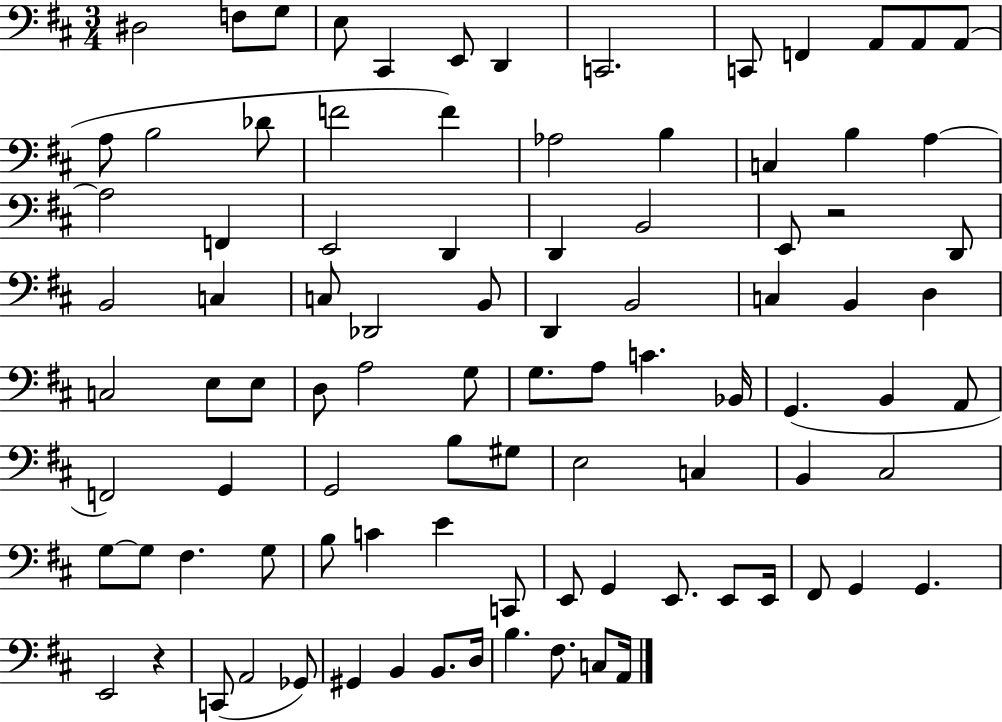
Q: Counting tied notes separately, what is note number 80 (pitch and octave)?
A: E2